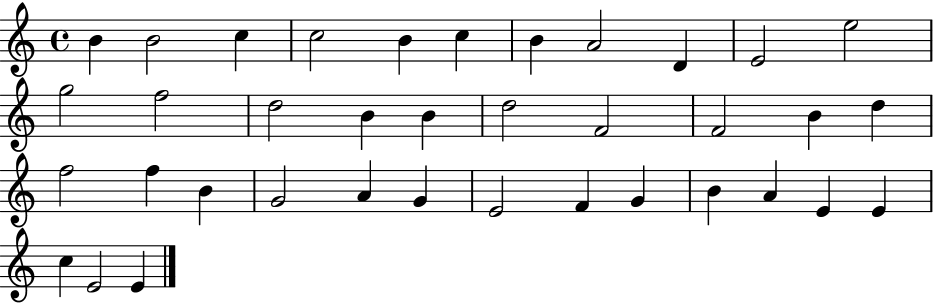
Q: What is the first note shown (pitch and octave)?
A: B4